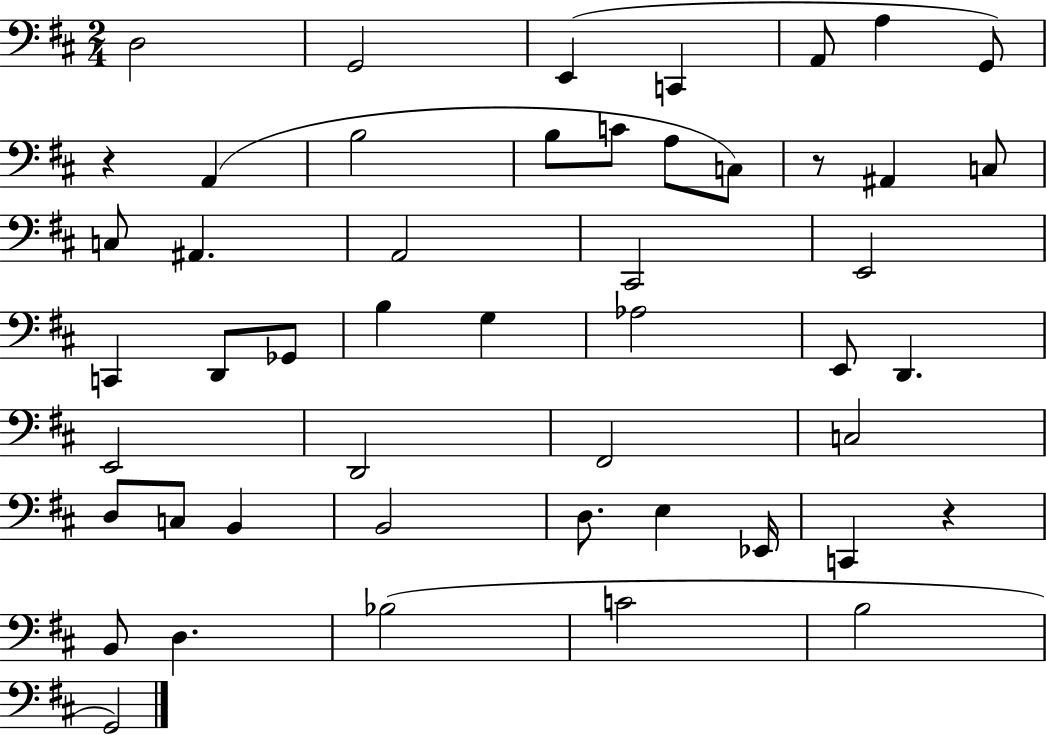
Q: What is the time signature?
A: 2/4